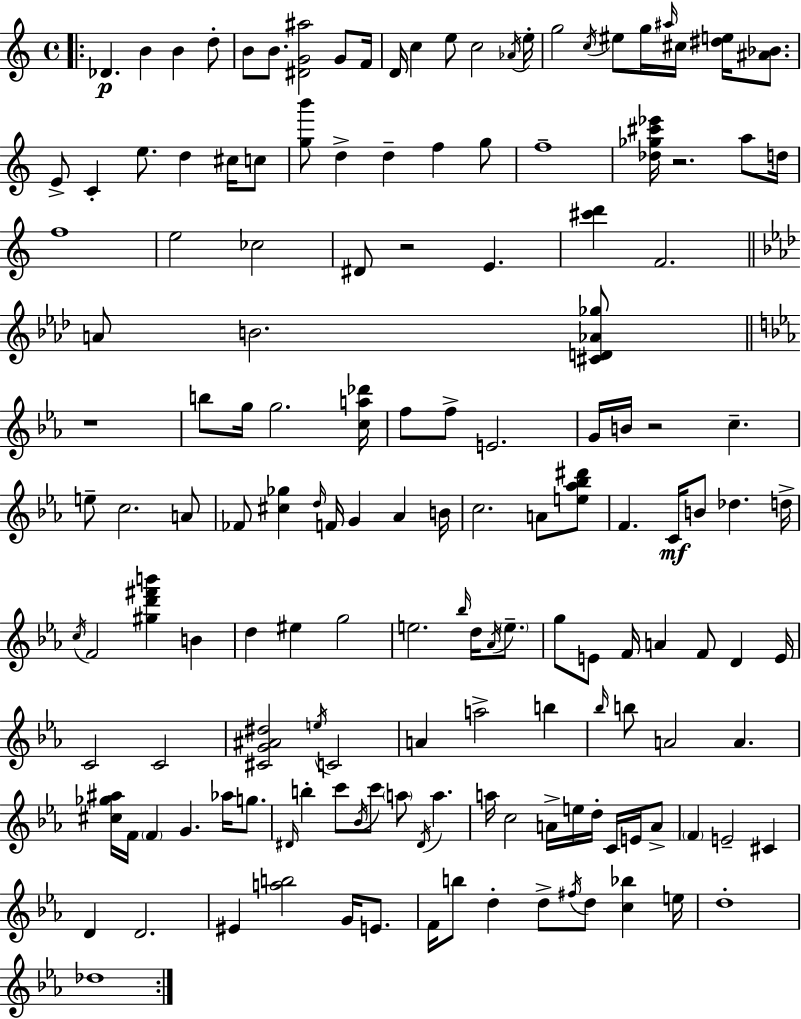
Db4/q. B4/q B4/q D5/e B4/e B4/e. [D#4,G4,A#5]/h G4/e F4/s D4/s C5/q E5/e C5/h {Ab4/s} E5/s G5/h {C5/s} E#5/e G5/s {A#5/s} C#5/s [D#5,E5]/s [A#4,Bb4]/e. E4/e C4/q E5/e. D5/q C#5/s C5/e [G5,B6]/e D5/q D5/q F5/q G5/e F5/w [Db5,Gb5,C#6,Eb6]/s R/h. A5/e D5/s F5/w E5/h Cb5/h D#4/e R/h E4/q. [C#6,D6]/q F4/h. A4/e B4/h. [C#4,D4,Ab4,Gb5]/e R/w B5/e G5/s G5/h. [C5,A5,Db6]/s F5/e F5/e E4/h. G4/s B4/s R/h C5/q. E5/e C5/h. A4/e Fb4/e [C#5,Gb5]/q {D5/s} F4/s G4/q Ab4/q B4/s C5/h. A4/e [E5,Ab5,Bb5,D#6]/e F4/q. C4/s B4/e Db5/q. D5/s {C5/s} F4/h [G#5,D6,F#6,B6]/q B4/q D5/q E#5/q G5/h E5/h. {Bb5/s} D5/s {Ab4/s} E5/e. G5/e E4/e F4/s A4/q F4/e D4/q E4/s C4/h C4/h [C#4,G4,A#4,D#5]/h {E5/s} C4/h A4/q A5/h B5/q {Bb5/s} B5/e A4/h A4/q. [C#5,Gb5,A#5]/s F4/s F4/q G4/q. Ab5/s G5/e. {D#4/s} B5/q C6/e {Bb4/s} C6/e A5/e {D#4/s} A5/q. A5/s C5/h A4/s E5/s D5/s C4/s E4/s A4/e F4/q E4/h C#4/q D4/q D4/h. E#4/q [A5,B5]/h G4/s E4/e. F4/s B5/e D5/q D5/e {F#5/s} D5/e [C5,Bb5]/q E5/s D5/w Db5/w